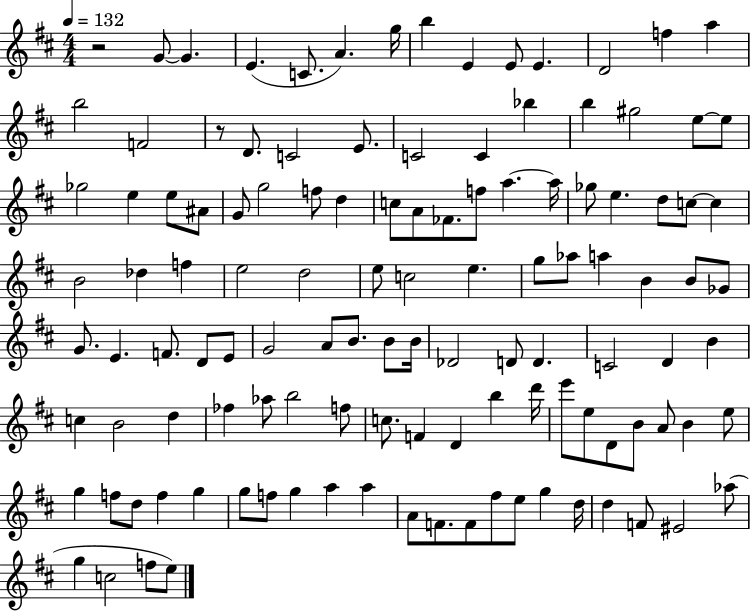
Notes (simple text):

R/h G4/e G4/q. E4/q. C4/e. A4/q. G5/s B5/q E4/q E4/e E4/q. D4/h F5/q A5/q B5/h F4/h R/e D4/e. C4/h E4/e. C4/h C4/q Bb5/q B5/q G#5/h E5/e E5/e Gb5/h E5/q E5/e A#4/e G4/e G5/h F5/e D5/q C5/e A4/e Fb4/e. F5/e A5/q. A5/s Gb5/e E5/q. D5/e C5/e C5/q B4/h Db5/q F5/q E5/h D5/h E5/e C5/h E5/q. G5/e Ab5/e A5/q B4/q B4/e Gb4/e G4/e. E4/q. F4/e. D4/e E4/e G4/h A4/e B4/e. B4/e B4/s Db4/h D4/e D4/q. C4/h D4/q B4/q C5/q B4/h D5/q Fb5/q Ab5/e B5/h F5/e C5/e. F4/q D4/q B5/q D6/s E6/e E5/e D4/e B4/e A4/e B4/q E5/e G5/q F5/e D5/e F5/q G5/q G5/e F5/e G5/q A5/q A5/q A4/e F4/e. F4/e F#5/e E5/e G5/q D5/s D5/q F4/e E#4/h Ab5/e G5/q C5/h F5/e E5/e